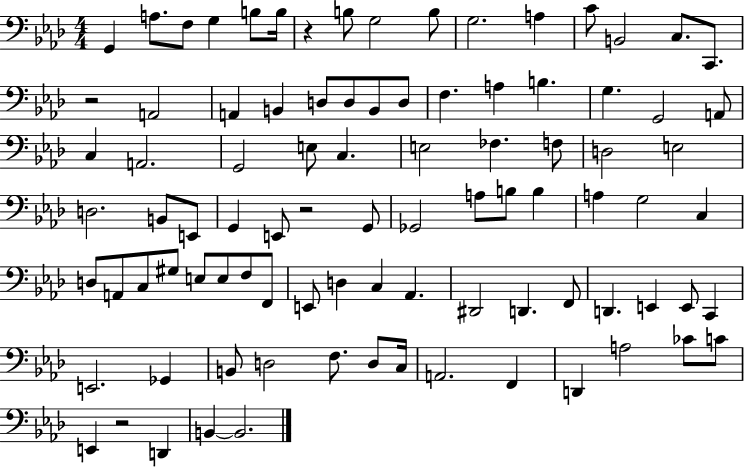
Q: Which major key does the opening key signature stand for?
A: Ab major